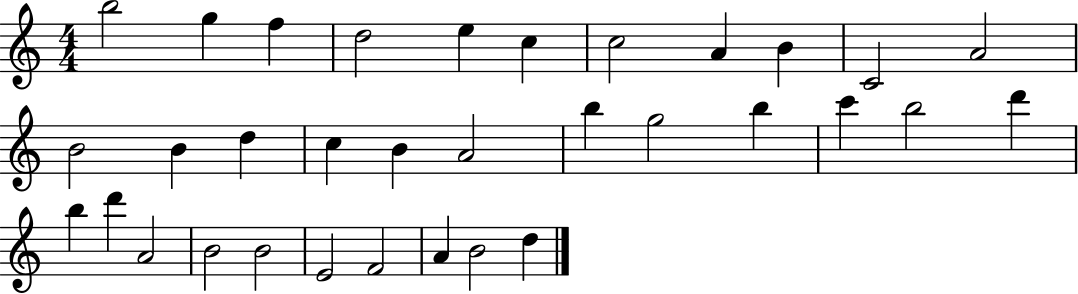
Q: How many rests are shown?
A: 0